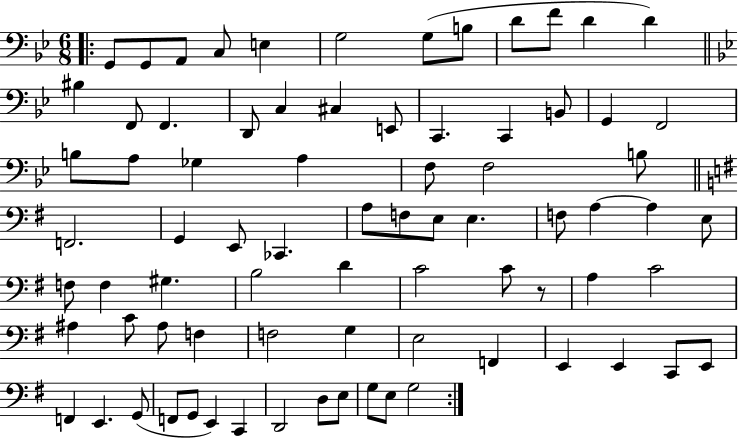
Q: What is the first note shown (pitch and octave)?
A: G2